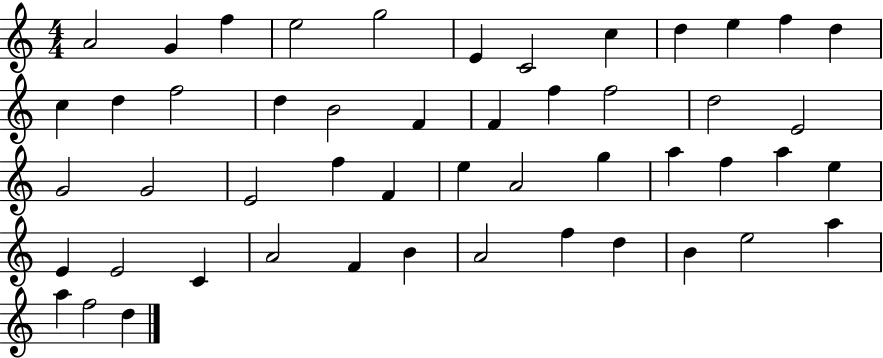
X:1
T:
M:4/4
L:1/8
K:C
A4 G2 f2 | e4 g4 | E2 C4 c2 | d2 e2 f2 d2 |
c2 d2 f4 | d2 B4 F2 | F2 f2 f4 | d4 E4 |
G4 G4 | E4 f2 F2 | e2 A4 g2 | a2 f2 a2 e2 |
E2 E4 C2 | A4 F2 B2 | A4 f2 d2 | B2 e4 a2 |
a2 f4 d2 |]